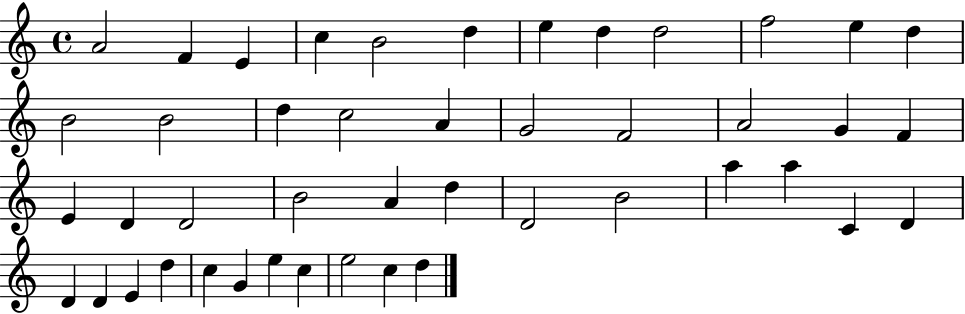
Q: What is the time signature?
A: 4/4